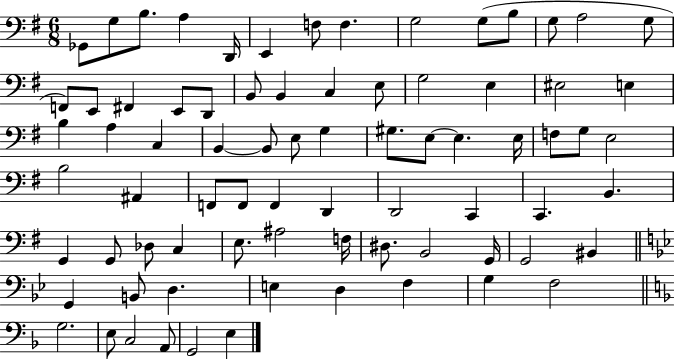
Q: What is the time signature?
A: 6/8